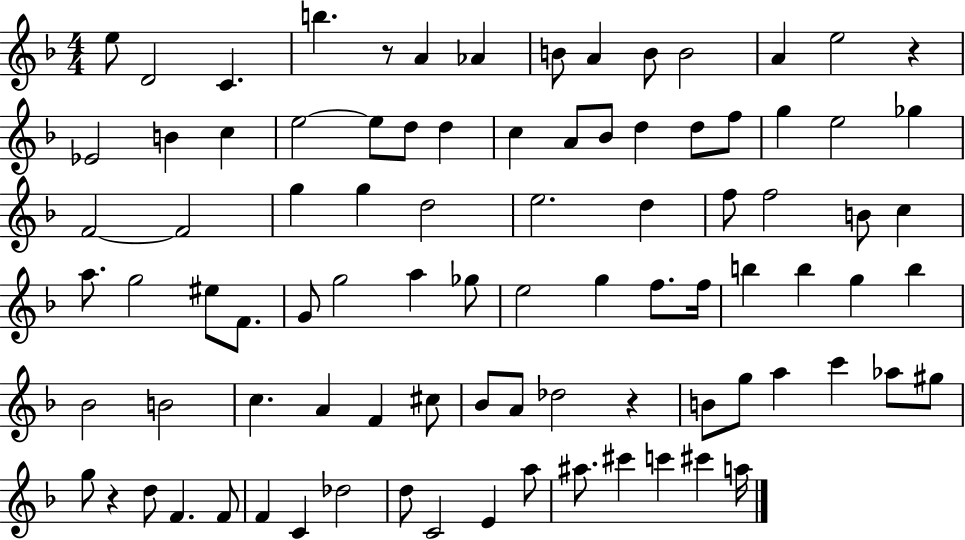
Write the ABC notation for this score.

X:1
T:
M:4/4
L:1/8
K:F
e D4 C3 | =b3 z A2 _A2 | =B A2 =B =B4 | A2 e4 z2 |
_E4 =B2 c2 | e4- e d d2 | c2 A B d2 d f | g2 e4 _g2 |
F4- F4 | g2 g2 d4 | e6 d2 | f f4 =B c2 |
a3/2 g4 ^e F3/2 | G g4 a2 _g | e4 g2 f3/2 f/2 | =b2 =b2 g2 =b2 |
B4 =B4 | c3 A2 F2 ^c | B A _d4 z2 | =B g a2 c'2 _a ^g |
g z2 d F3 F | F2 C2 _d4 | d C4 E2 a | ^a3/2 ^c'2 =c'2 ^c'2 =a/2 |]